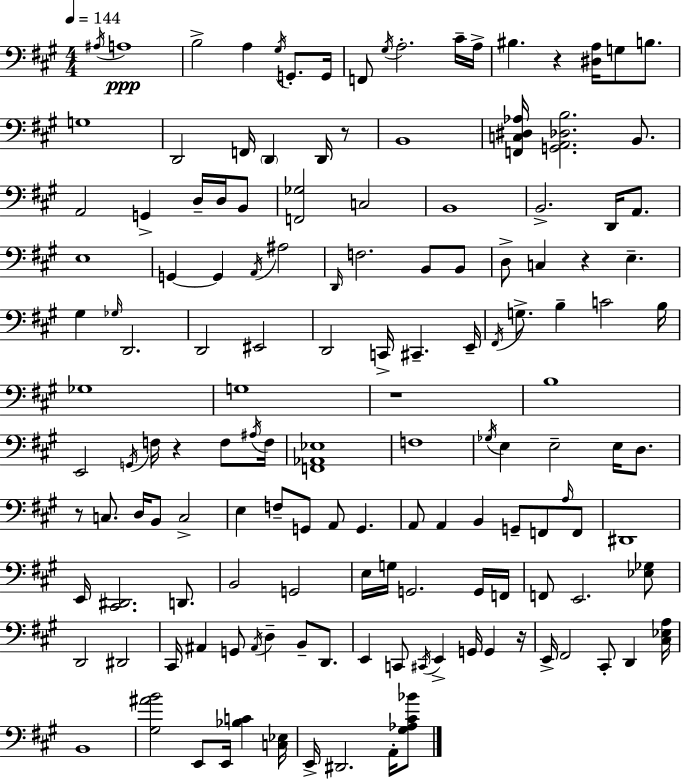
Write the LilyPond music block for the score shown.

{
  \clef bass
  \numericTimeSignature
  \time 4/4
  \key a \major
  \tempo 4 = 144
  \acciaccatura { ais16 }\ppp a1 | b2-> a4 \acciaccatura { gis16 } g,8.-. g,16 | f,8 \acciaccatura { gis16 } a2.-. cis'16-- a16-> | bis4. r4 <dis a>16 g8 b8. | \break g1 | d,2 f,16 \parenthesize d,4 d,16 r8 | b,1 | <f, c dis aes>16 <g, a, des b>2. b,8. | \break a,2 g,4-> d16-- d16 b,8 | <f, ges>2 c2 | b,1 | b,2.-> d,16 a,8. | \break e1 | g,4~ g,4 \acciaccatura { a,16 } ais2 | \grace { d,16 } f2. b,8 b,8 | d8-> c4 r4 e4.-- | \break gis4 \grace { ges16 } d,2. | d,2 eis,2 | d,2 c,16-> cis,4.-- e,16-- | \acciaccatura { fis,16 } g8.-> b4-- c'2 b16 | \break ges1 | g1 | r1 | b1 | \break e,2 \acciaccatura { g,16 } f16 r4 f8 \acciaccatura { ais16 } f16 | <f, aes, ees>1 | f1 | \acciaccatura { ges16 } e4 e2-- e16 d8. | \break r8 c8. d16 b,8 c2-> | e4 f8-- g,8 a,8 g,4. | a,8 a,4 b,4 g,8-- f,8 \grace { a16 } f,8 | dis,1 | \break e,16 <cis, dis,>2. d,8. | b,2 g,2 | e16 g16 g,2. g,16 f,16 | f,8 e,2. <ees ges>8 | \break d,2 dis,2 | cis,16 ais,4 g,8 \acciaccatura { ais,16 } d4-- b,8-- d,8. | e,4 c,8 \acciaccatura { cis,16 } e,4-> g,16 g,4 r16 | e,16-> fis,2 cis,8-. d,4 <cis ees a>16 | \break b,1 | <gis ais' b'>2 e,8 e,16 <bes c'>4 <c ees>16 | e,16-> dis,2. a,16-. <gis aes cis' bes'>8 | \bar "|."
}